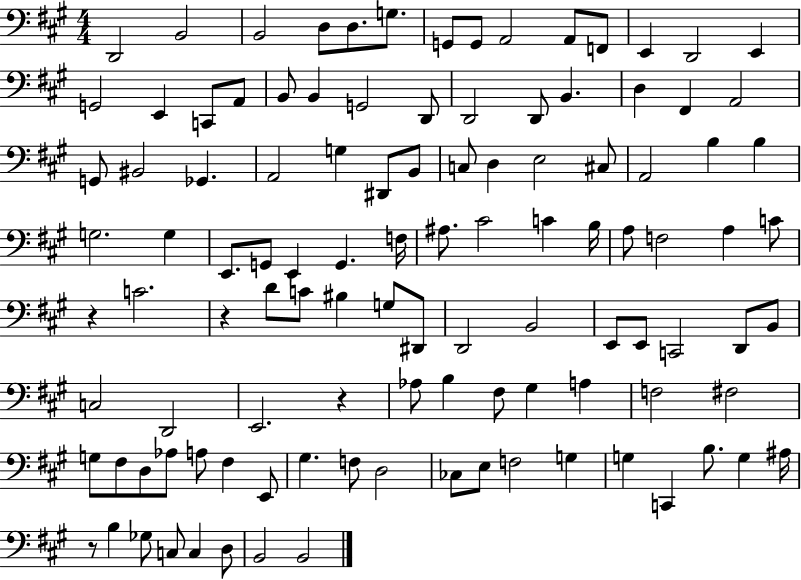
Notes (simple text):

D2/h B2/h B2/h D3/e D3/e. G3/e. G2/e G2/e A2/h A2/e F2/e E2/q D2/h E2/q G2/h E2/q C2/e A2/e B2/e B2/q G2/h D2/e D2/h D2/e B2/q. D3/q F#2/q A2/h G2/e B#2/h Gb2/q. A2/h G3/q D#2/e B2/e C3/e D3/q E3/h C#3/e A2/h B3/q B3/q G3/h. G3/q E2/e. G2/e E2/q G2/q. F3/s A#3/e. C#4/h C4/q B3/s A3/e F3/h A3/q C4/e R/q C4/h. R/q D4/e C4/e B#3/q G3/e D#2/e D2/h B2/h E2/e E2/e C2/h D2/e B2/e C3/h D2/h E2/h. R/q Ab3/e B3/q F#3/e G#3/q A3/q F3/h F#3/h G3/e F#3/e D3/e Ab3/e A3/e F#3/q E2/e G#3/q. F3/e D3/h Cb3/e E3/e F3/h G3/q G3/q C2/q B3/e. G3/q A#3/s R/e B3/q Gb3/e C3/e C3/q D3/e B2/h B2/h